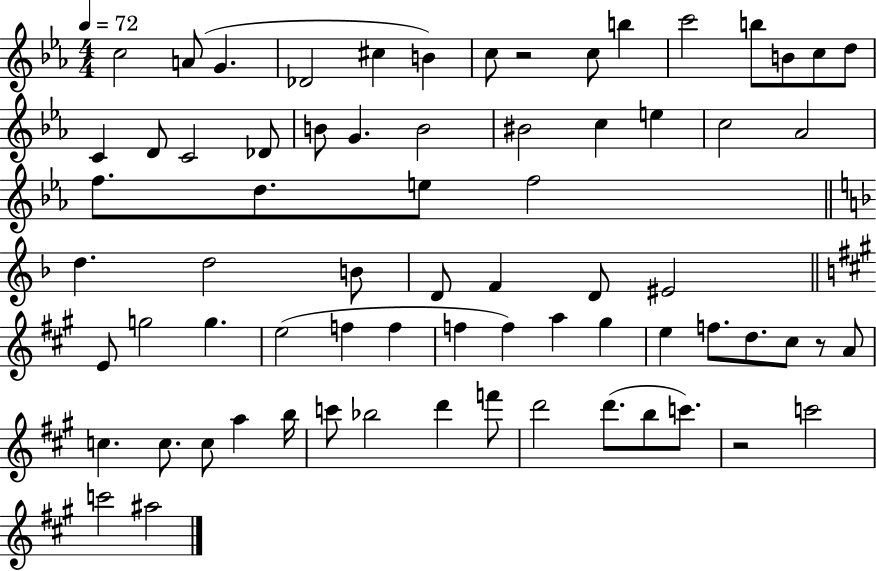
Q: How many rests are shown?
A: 3